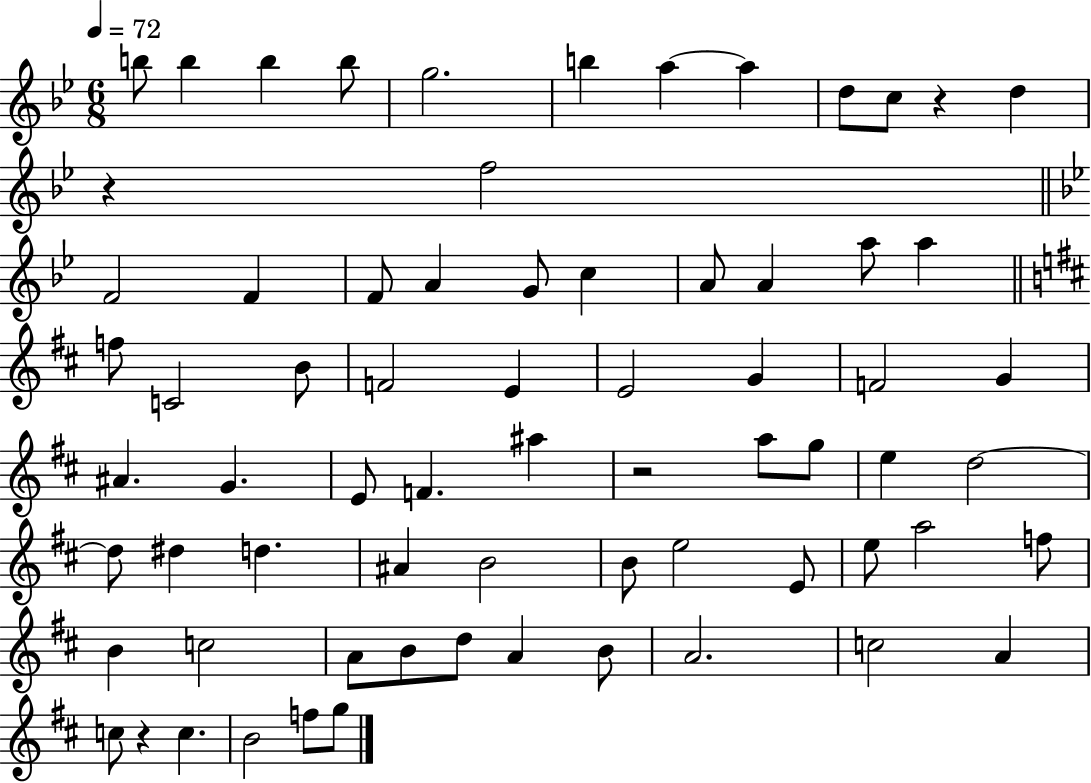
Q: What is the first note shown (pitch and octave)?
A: B5